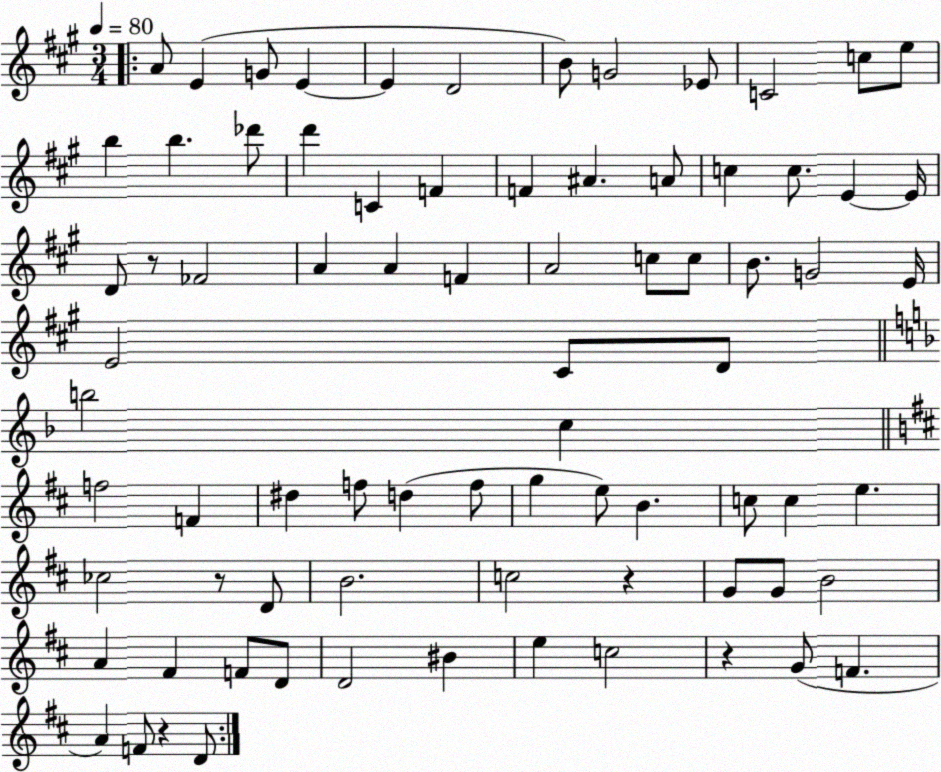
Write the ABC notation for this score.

X:1
T:
M:3/4
L:1/8
Q:1/4=80
K:A
|: A (E2 =G E2- | E2 D4 | B) =G4 _E | =C4 =c e |
b2 b3 _d' | d'2 =C2 =F2 | =F2 ^A3 =A | =c2 =c3/2 E2- E/2 |
D z _F4 | A2 A2 =F2 | A4 =c =c | B3/2 =G4 E/2 |
E4 C D ||
K:Dm
=b4 c2 ||
K:D
=f4 =F2 | ^d2 =f (=d2 =f | g2 e) B3 | =c =c2 e3 |
_c4 z D | B6 | =c4 z2 | G G B4 |
A2 F2 =F D | D4 ^B2 | e2 =c4 | z2 (G =F3 |
A2) =F z2 D :|